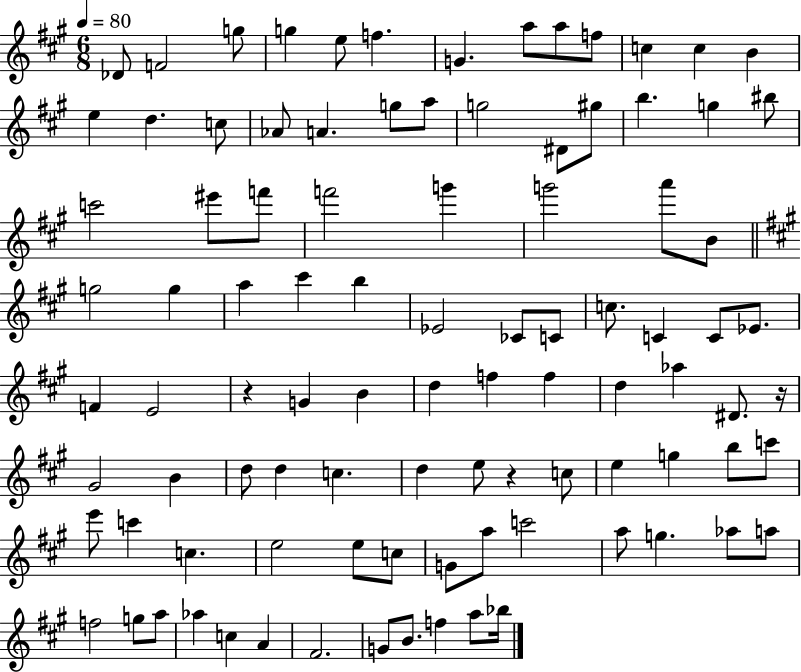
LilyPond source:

{
  \clef treble
  \numericTimeSignature
  \time 6/8
  \key a \major
  \tempo 4 = 80
  des'8 f'2 g''8 | g''4 e''8 f''4. | g'4. a''8 a''8 f''8 | c''4 c''4 b'4 | \break e''4 d''4. c''8 | aes'8 a'4. g''8 a''8 | g''2 dis'8 gis''8 | b''4. g''4 bis''8 | \break c'''2 eis'''8 f'''8 | f'''2 g'''4 | g'''2 a'''8 b'8 | \bar "||" \break \key a \major g''2 g''4 | a''4 cis'''4 b''4 | ees'2 ces'8 c'8 | c''8. c'4 c'8 ees'8. | \break f'4 e'2 | r4 g'4 b'4 | d''4 f''4 f''4 | d''4 aes''4 dis'8. r16 | \break gis'2 b'4 | d''8 d''4 c''4. | d''4 e''8 r4 c''8 | e''4 g''4 b''8 c'''8 | \break e'''8 c'''4 c''4. | e''2 e''8 c''8 | g'8 a''8 c'''2 | a''8 g''4. aes''8 a''8 | \break f''2 g''8 a''8 | aes''4 c''4 a'4 | fis'2. | g'8 b'8. f''4 a''8 bes''16 | \break \bar "|."
}